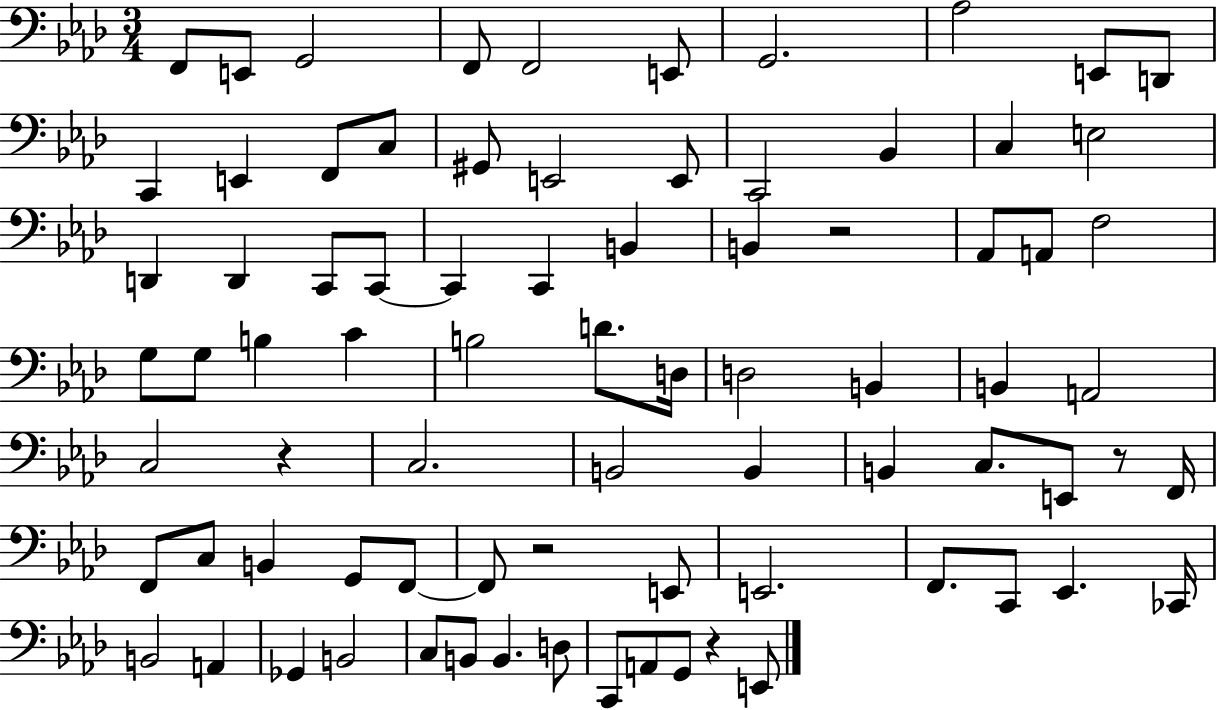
{
  \clef bass
  \numericTimeSignature
  \time 3/4
  \key aes \major
  f,8 e,8 g,2 | f,8 f,2 e,8 | g,2. | aes2 e,8 d,8 | \break c,4 e,4 f,8 c8 | gis,8 e,2 e,8 | c,2 bes,4 | c4 e2 | \break d,4 d,4 c,8 c,8~ | c,4 c,4 b,4 | b,4 r2 | aes,8 a,8 f2 | \break g8 g8 b4 c'4 | b2 d'8. d16 | d2 b,4 | b,4 a,2 | \break c2 r4 | c2. | b,2 b,4 | b,4 c8. e,8 r8 f,16 | \break f,8 c8 b,4 g,8 f,8~ | f,8 r2 e,8 | e,2. | f,8. c,8 ees,4. ces,16 | \break b,2 a,4 | ges,4 b,2 | c8 b,8 b,4. d8 | c,8 a,8 g,8 r4 e,8 | \break \bar "|."
}